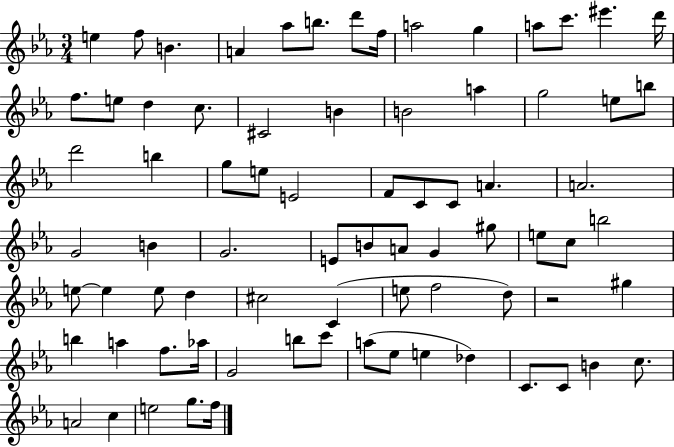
X:1
T:
M:3/4
L:1/8
K:Eb
=e2 f =B3 | =A2 _a =b3/2 d' f/2 | =a4 g2 | =a c'3/2 ^e'3 d'/2 |
f3/2 =e d2 c3/2 | ^C4 =B2 | =B4 =a2 | g4 =e =b |
d'4 =b2 | g =e =E4 | F C C =A3 | =A6 |
G4 =B2 | G6 | =E =B =A G2 ^g | =e c =b4 |
=e- =e2 =e d2 | ^c4 (=C2 | =e f4 d) | z4 ^g2 |
=b2 =a2 f3/2 _a/2 | G4 =b c' | (=a e =e2 _d2) | C3/2 C =B2 c3/2 |
=A4 c2 | =e4 g3/2 f/2 |]